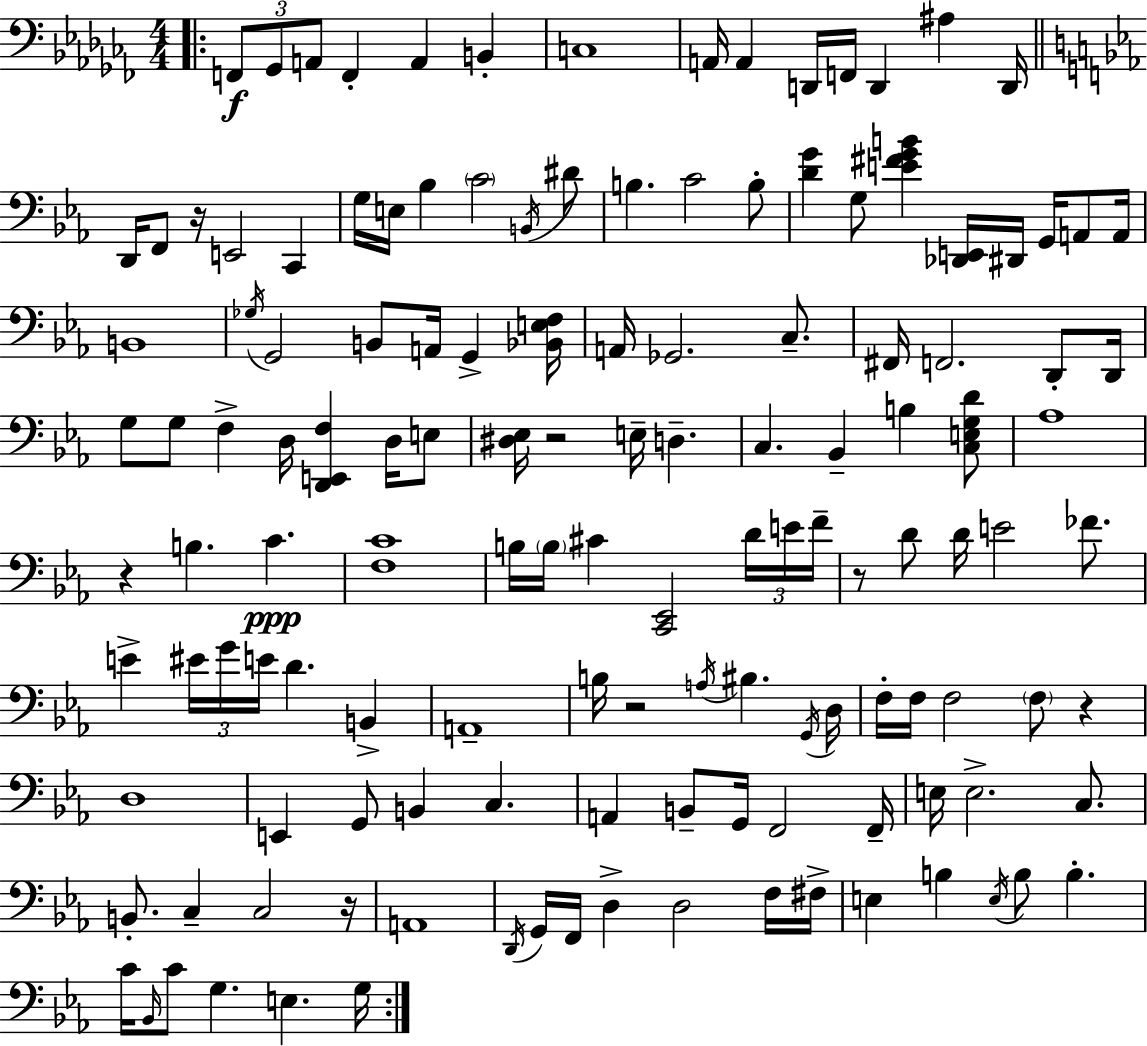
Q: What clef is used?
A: bass